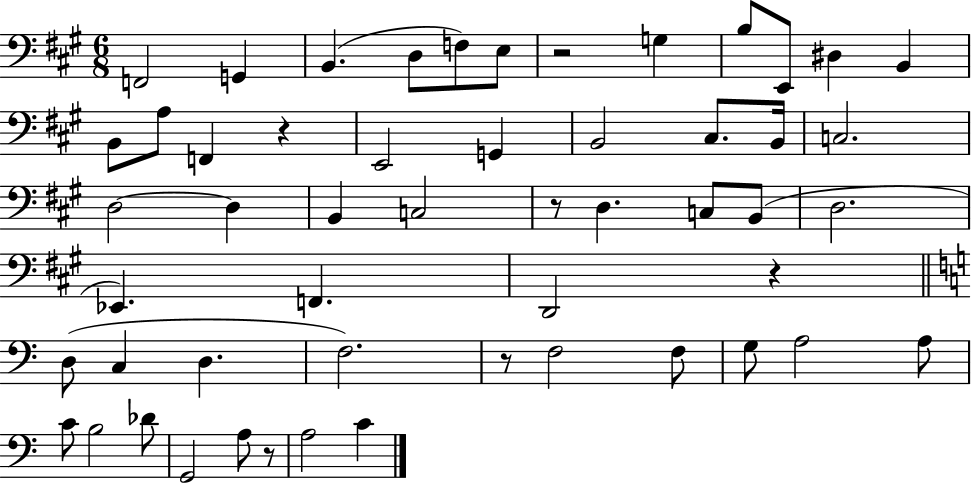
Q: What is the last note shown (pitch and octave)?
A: C4